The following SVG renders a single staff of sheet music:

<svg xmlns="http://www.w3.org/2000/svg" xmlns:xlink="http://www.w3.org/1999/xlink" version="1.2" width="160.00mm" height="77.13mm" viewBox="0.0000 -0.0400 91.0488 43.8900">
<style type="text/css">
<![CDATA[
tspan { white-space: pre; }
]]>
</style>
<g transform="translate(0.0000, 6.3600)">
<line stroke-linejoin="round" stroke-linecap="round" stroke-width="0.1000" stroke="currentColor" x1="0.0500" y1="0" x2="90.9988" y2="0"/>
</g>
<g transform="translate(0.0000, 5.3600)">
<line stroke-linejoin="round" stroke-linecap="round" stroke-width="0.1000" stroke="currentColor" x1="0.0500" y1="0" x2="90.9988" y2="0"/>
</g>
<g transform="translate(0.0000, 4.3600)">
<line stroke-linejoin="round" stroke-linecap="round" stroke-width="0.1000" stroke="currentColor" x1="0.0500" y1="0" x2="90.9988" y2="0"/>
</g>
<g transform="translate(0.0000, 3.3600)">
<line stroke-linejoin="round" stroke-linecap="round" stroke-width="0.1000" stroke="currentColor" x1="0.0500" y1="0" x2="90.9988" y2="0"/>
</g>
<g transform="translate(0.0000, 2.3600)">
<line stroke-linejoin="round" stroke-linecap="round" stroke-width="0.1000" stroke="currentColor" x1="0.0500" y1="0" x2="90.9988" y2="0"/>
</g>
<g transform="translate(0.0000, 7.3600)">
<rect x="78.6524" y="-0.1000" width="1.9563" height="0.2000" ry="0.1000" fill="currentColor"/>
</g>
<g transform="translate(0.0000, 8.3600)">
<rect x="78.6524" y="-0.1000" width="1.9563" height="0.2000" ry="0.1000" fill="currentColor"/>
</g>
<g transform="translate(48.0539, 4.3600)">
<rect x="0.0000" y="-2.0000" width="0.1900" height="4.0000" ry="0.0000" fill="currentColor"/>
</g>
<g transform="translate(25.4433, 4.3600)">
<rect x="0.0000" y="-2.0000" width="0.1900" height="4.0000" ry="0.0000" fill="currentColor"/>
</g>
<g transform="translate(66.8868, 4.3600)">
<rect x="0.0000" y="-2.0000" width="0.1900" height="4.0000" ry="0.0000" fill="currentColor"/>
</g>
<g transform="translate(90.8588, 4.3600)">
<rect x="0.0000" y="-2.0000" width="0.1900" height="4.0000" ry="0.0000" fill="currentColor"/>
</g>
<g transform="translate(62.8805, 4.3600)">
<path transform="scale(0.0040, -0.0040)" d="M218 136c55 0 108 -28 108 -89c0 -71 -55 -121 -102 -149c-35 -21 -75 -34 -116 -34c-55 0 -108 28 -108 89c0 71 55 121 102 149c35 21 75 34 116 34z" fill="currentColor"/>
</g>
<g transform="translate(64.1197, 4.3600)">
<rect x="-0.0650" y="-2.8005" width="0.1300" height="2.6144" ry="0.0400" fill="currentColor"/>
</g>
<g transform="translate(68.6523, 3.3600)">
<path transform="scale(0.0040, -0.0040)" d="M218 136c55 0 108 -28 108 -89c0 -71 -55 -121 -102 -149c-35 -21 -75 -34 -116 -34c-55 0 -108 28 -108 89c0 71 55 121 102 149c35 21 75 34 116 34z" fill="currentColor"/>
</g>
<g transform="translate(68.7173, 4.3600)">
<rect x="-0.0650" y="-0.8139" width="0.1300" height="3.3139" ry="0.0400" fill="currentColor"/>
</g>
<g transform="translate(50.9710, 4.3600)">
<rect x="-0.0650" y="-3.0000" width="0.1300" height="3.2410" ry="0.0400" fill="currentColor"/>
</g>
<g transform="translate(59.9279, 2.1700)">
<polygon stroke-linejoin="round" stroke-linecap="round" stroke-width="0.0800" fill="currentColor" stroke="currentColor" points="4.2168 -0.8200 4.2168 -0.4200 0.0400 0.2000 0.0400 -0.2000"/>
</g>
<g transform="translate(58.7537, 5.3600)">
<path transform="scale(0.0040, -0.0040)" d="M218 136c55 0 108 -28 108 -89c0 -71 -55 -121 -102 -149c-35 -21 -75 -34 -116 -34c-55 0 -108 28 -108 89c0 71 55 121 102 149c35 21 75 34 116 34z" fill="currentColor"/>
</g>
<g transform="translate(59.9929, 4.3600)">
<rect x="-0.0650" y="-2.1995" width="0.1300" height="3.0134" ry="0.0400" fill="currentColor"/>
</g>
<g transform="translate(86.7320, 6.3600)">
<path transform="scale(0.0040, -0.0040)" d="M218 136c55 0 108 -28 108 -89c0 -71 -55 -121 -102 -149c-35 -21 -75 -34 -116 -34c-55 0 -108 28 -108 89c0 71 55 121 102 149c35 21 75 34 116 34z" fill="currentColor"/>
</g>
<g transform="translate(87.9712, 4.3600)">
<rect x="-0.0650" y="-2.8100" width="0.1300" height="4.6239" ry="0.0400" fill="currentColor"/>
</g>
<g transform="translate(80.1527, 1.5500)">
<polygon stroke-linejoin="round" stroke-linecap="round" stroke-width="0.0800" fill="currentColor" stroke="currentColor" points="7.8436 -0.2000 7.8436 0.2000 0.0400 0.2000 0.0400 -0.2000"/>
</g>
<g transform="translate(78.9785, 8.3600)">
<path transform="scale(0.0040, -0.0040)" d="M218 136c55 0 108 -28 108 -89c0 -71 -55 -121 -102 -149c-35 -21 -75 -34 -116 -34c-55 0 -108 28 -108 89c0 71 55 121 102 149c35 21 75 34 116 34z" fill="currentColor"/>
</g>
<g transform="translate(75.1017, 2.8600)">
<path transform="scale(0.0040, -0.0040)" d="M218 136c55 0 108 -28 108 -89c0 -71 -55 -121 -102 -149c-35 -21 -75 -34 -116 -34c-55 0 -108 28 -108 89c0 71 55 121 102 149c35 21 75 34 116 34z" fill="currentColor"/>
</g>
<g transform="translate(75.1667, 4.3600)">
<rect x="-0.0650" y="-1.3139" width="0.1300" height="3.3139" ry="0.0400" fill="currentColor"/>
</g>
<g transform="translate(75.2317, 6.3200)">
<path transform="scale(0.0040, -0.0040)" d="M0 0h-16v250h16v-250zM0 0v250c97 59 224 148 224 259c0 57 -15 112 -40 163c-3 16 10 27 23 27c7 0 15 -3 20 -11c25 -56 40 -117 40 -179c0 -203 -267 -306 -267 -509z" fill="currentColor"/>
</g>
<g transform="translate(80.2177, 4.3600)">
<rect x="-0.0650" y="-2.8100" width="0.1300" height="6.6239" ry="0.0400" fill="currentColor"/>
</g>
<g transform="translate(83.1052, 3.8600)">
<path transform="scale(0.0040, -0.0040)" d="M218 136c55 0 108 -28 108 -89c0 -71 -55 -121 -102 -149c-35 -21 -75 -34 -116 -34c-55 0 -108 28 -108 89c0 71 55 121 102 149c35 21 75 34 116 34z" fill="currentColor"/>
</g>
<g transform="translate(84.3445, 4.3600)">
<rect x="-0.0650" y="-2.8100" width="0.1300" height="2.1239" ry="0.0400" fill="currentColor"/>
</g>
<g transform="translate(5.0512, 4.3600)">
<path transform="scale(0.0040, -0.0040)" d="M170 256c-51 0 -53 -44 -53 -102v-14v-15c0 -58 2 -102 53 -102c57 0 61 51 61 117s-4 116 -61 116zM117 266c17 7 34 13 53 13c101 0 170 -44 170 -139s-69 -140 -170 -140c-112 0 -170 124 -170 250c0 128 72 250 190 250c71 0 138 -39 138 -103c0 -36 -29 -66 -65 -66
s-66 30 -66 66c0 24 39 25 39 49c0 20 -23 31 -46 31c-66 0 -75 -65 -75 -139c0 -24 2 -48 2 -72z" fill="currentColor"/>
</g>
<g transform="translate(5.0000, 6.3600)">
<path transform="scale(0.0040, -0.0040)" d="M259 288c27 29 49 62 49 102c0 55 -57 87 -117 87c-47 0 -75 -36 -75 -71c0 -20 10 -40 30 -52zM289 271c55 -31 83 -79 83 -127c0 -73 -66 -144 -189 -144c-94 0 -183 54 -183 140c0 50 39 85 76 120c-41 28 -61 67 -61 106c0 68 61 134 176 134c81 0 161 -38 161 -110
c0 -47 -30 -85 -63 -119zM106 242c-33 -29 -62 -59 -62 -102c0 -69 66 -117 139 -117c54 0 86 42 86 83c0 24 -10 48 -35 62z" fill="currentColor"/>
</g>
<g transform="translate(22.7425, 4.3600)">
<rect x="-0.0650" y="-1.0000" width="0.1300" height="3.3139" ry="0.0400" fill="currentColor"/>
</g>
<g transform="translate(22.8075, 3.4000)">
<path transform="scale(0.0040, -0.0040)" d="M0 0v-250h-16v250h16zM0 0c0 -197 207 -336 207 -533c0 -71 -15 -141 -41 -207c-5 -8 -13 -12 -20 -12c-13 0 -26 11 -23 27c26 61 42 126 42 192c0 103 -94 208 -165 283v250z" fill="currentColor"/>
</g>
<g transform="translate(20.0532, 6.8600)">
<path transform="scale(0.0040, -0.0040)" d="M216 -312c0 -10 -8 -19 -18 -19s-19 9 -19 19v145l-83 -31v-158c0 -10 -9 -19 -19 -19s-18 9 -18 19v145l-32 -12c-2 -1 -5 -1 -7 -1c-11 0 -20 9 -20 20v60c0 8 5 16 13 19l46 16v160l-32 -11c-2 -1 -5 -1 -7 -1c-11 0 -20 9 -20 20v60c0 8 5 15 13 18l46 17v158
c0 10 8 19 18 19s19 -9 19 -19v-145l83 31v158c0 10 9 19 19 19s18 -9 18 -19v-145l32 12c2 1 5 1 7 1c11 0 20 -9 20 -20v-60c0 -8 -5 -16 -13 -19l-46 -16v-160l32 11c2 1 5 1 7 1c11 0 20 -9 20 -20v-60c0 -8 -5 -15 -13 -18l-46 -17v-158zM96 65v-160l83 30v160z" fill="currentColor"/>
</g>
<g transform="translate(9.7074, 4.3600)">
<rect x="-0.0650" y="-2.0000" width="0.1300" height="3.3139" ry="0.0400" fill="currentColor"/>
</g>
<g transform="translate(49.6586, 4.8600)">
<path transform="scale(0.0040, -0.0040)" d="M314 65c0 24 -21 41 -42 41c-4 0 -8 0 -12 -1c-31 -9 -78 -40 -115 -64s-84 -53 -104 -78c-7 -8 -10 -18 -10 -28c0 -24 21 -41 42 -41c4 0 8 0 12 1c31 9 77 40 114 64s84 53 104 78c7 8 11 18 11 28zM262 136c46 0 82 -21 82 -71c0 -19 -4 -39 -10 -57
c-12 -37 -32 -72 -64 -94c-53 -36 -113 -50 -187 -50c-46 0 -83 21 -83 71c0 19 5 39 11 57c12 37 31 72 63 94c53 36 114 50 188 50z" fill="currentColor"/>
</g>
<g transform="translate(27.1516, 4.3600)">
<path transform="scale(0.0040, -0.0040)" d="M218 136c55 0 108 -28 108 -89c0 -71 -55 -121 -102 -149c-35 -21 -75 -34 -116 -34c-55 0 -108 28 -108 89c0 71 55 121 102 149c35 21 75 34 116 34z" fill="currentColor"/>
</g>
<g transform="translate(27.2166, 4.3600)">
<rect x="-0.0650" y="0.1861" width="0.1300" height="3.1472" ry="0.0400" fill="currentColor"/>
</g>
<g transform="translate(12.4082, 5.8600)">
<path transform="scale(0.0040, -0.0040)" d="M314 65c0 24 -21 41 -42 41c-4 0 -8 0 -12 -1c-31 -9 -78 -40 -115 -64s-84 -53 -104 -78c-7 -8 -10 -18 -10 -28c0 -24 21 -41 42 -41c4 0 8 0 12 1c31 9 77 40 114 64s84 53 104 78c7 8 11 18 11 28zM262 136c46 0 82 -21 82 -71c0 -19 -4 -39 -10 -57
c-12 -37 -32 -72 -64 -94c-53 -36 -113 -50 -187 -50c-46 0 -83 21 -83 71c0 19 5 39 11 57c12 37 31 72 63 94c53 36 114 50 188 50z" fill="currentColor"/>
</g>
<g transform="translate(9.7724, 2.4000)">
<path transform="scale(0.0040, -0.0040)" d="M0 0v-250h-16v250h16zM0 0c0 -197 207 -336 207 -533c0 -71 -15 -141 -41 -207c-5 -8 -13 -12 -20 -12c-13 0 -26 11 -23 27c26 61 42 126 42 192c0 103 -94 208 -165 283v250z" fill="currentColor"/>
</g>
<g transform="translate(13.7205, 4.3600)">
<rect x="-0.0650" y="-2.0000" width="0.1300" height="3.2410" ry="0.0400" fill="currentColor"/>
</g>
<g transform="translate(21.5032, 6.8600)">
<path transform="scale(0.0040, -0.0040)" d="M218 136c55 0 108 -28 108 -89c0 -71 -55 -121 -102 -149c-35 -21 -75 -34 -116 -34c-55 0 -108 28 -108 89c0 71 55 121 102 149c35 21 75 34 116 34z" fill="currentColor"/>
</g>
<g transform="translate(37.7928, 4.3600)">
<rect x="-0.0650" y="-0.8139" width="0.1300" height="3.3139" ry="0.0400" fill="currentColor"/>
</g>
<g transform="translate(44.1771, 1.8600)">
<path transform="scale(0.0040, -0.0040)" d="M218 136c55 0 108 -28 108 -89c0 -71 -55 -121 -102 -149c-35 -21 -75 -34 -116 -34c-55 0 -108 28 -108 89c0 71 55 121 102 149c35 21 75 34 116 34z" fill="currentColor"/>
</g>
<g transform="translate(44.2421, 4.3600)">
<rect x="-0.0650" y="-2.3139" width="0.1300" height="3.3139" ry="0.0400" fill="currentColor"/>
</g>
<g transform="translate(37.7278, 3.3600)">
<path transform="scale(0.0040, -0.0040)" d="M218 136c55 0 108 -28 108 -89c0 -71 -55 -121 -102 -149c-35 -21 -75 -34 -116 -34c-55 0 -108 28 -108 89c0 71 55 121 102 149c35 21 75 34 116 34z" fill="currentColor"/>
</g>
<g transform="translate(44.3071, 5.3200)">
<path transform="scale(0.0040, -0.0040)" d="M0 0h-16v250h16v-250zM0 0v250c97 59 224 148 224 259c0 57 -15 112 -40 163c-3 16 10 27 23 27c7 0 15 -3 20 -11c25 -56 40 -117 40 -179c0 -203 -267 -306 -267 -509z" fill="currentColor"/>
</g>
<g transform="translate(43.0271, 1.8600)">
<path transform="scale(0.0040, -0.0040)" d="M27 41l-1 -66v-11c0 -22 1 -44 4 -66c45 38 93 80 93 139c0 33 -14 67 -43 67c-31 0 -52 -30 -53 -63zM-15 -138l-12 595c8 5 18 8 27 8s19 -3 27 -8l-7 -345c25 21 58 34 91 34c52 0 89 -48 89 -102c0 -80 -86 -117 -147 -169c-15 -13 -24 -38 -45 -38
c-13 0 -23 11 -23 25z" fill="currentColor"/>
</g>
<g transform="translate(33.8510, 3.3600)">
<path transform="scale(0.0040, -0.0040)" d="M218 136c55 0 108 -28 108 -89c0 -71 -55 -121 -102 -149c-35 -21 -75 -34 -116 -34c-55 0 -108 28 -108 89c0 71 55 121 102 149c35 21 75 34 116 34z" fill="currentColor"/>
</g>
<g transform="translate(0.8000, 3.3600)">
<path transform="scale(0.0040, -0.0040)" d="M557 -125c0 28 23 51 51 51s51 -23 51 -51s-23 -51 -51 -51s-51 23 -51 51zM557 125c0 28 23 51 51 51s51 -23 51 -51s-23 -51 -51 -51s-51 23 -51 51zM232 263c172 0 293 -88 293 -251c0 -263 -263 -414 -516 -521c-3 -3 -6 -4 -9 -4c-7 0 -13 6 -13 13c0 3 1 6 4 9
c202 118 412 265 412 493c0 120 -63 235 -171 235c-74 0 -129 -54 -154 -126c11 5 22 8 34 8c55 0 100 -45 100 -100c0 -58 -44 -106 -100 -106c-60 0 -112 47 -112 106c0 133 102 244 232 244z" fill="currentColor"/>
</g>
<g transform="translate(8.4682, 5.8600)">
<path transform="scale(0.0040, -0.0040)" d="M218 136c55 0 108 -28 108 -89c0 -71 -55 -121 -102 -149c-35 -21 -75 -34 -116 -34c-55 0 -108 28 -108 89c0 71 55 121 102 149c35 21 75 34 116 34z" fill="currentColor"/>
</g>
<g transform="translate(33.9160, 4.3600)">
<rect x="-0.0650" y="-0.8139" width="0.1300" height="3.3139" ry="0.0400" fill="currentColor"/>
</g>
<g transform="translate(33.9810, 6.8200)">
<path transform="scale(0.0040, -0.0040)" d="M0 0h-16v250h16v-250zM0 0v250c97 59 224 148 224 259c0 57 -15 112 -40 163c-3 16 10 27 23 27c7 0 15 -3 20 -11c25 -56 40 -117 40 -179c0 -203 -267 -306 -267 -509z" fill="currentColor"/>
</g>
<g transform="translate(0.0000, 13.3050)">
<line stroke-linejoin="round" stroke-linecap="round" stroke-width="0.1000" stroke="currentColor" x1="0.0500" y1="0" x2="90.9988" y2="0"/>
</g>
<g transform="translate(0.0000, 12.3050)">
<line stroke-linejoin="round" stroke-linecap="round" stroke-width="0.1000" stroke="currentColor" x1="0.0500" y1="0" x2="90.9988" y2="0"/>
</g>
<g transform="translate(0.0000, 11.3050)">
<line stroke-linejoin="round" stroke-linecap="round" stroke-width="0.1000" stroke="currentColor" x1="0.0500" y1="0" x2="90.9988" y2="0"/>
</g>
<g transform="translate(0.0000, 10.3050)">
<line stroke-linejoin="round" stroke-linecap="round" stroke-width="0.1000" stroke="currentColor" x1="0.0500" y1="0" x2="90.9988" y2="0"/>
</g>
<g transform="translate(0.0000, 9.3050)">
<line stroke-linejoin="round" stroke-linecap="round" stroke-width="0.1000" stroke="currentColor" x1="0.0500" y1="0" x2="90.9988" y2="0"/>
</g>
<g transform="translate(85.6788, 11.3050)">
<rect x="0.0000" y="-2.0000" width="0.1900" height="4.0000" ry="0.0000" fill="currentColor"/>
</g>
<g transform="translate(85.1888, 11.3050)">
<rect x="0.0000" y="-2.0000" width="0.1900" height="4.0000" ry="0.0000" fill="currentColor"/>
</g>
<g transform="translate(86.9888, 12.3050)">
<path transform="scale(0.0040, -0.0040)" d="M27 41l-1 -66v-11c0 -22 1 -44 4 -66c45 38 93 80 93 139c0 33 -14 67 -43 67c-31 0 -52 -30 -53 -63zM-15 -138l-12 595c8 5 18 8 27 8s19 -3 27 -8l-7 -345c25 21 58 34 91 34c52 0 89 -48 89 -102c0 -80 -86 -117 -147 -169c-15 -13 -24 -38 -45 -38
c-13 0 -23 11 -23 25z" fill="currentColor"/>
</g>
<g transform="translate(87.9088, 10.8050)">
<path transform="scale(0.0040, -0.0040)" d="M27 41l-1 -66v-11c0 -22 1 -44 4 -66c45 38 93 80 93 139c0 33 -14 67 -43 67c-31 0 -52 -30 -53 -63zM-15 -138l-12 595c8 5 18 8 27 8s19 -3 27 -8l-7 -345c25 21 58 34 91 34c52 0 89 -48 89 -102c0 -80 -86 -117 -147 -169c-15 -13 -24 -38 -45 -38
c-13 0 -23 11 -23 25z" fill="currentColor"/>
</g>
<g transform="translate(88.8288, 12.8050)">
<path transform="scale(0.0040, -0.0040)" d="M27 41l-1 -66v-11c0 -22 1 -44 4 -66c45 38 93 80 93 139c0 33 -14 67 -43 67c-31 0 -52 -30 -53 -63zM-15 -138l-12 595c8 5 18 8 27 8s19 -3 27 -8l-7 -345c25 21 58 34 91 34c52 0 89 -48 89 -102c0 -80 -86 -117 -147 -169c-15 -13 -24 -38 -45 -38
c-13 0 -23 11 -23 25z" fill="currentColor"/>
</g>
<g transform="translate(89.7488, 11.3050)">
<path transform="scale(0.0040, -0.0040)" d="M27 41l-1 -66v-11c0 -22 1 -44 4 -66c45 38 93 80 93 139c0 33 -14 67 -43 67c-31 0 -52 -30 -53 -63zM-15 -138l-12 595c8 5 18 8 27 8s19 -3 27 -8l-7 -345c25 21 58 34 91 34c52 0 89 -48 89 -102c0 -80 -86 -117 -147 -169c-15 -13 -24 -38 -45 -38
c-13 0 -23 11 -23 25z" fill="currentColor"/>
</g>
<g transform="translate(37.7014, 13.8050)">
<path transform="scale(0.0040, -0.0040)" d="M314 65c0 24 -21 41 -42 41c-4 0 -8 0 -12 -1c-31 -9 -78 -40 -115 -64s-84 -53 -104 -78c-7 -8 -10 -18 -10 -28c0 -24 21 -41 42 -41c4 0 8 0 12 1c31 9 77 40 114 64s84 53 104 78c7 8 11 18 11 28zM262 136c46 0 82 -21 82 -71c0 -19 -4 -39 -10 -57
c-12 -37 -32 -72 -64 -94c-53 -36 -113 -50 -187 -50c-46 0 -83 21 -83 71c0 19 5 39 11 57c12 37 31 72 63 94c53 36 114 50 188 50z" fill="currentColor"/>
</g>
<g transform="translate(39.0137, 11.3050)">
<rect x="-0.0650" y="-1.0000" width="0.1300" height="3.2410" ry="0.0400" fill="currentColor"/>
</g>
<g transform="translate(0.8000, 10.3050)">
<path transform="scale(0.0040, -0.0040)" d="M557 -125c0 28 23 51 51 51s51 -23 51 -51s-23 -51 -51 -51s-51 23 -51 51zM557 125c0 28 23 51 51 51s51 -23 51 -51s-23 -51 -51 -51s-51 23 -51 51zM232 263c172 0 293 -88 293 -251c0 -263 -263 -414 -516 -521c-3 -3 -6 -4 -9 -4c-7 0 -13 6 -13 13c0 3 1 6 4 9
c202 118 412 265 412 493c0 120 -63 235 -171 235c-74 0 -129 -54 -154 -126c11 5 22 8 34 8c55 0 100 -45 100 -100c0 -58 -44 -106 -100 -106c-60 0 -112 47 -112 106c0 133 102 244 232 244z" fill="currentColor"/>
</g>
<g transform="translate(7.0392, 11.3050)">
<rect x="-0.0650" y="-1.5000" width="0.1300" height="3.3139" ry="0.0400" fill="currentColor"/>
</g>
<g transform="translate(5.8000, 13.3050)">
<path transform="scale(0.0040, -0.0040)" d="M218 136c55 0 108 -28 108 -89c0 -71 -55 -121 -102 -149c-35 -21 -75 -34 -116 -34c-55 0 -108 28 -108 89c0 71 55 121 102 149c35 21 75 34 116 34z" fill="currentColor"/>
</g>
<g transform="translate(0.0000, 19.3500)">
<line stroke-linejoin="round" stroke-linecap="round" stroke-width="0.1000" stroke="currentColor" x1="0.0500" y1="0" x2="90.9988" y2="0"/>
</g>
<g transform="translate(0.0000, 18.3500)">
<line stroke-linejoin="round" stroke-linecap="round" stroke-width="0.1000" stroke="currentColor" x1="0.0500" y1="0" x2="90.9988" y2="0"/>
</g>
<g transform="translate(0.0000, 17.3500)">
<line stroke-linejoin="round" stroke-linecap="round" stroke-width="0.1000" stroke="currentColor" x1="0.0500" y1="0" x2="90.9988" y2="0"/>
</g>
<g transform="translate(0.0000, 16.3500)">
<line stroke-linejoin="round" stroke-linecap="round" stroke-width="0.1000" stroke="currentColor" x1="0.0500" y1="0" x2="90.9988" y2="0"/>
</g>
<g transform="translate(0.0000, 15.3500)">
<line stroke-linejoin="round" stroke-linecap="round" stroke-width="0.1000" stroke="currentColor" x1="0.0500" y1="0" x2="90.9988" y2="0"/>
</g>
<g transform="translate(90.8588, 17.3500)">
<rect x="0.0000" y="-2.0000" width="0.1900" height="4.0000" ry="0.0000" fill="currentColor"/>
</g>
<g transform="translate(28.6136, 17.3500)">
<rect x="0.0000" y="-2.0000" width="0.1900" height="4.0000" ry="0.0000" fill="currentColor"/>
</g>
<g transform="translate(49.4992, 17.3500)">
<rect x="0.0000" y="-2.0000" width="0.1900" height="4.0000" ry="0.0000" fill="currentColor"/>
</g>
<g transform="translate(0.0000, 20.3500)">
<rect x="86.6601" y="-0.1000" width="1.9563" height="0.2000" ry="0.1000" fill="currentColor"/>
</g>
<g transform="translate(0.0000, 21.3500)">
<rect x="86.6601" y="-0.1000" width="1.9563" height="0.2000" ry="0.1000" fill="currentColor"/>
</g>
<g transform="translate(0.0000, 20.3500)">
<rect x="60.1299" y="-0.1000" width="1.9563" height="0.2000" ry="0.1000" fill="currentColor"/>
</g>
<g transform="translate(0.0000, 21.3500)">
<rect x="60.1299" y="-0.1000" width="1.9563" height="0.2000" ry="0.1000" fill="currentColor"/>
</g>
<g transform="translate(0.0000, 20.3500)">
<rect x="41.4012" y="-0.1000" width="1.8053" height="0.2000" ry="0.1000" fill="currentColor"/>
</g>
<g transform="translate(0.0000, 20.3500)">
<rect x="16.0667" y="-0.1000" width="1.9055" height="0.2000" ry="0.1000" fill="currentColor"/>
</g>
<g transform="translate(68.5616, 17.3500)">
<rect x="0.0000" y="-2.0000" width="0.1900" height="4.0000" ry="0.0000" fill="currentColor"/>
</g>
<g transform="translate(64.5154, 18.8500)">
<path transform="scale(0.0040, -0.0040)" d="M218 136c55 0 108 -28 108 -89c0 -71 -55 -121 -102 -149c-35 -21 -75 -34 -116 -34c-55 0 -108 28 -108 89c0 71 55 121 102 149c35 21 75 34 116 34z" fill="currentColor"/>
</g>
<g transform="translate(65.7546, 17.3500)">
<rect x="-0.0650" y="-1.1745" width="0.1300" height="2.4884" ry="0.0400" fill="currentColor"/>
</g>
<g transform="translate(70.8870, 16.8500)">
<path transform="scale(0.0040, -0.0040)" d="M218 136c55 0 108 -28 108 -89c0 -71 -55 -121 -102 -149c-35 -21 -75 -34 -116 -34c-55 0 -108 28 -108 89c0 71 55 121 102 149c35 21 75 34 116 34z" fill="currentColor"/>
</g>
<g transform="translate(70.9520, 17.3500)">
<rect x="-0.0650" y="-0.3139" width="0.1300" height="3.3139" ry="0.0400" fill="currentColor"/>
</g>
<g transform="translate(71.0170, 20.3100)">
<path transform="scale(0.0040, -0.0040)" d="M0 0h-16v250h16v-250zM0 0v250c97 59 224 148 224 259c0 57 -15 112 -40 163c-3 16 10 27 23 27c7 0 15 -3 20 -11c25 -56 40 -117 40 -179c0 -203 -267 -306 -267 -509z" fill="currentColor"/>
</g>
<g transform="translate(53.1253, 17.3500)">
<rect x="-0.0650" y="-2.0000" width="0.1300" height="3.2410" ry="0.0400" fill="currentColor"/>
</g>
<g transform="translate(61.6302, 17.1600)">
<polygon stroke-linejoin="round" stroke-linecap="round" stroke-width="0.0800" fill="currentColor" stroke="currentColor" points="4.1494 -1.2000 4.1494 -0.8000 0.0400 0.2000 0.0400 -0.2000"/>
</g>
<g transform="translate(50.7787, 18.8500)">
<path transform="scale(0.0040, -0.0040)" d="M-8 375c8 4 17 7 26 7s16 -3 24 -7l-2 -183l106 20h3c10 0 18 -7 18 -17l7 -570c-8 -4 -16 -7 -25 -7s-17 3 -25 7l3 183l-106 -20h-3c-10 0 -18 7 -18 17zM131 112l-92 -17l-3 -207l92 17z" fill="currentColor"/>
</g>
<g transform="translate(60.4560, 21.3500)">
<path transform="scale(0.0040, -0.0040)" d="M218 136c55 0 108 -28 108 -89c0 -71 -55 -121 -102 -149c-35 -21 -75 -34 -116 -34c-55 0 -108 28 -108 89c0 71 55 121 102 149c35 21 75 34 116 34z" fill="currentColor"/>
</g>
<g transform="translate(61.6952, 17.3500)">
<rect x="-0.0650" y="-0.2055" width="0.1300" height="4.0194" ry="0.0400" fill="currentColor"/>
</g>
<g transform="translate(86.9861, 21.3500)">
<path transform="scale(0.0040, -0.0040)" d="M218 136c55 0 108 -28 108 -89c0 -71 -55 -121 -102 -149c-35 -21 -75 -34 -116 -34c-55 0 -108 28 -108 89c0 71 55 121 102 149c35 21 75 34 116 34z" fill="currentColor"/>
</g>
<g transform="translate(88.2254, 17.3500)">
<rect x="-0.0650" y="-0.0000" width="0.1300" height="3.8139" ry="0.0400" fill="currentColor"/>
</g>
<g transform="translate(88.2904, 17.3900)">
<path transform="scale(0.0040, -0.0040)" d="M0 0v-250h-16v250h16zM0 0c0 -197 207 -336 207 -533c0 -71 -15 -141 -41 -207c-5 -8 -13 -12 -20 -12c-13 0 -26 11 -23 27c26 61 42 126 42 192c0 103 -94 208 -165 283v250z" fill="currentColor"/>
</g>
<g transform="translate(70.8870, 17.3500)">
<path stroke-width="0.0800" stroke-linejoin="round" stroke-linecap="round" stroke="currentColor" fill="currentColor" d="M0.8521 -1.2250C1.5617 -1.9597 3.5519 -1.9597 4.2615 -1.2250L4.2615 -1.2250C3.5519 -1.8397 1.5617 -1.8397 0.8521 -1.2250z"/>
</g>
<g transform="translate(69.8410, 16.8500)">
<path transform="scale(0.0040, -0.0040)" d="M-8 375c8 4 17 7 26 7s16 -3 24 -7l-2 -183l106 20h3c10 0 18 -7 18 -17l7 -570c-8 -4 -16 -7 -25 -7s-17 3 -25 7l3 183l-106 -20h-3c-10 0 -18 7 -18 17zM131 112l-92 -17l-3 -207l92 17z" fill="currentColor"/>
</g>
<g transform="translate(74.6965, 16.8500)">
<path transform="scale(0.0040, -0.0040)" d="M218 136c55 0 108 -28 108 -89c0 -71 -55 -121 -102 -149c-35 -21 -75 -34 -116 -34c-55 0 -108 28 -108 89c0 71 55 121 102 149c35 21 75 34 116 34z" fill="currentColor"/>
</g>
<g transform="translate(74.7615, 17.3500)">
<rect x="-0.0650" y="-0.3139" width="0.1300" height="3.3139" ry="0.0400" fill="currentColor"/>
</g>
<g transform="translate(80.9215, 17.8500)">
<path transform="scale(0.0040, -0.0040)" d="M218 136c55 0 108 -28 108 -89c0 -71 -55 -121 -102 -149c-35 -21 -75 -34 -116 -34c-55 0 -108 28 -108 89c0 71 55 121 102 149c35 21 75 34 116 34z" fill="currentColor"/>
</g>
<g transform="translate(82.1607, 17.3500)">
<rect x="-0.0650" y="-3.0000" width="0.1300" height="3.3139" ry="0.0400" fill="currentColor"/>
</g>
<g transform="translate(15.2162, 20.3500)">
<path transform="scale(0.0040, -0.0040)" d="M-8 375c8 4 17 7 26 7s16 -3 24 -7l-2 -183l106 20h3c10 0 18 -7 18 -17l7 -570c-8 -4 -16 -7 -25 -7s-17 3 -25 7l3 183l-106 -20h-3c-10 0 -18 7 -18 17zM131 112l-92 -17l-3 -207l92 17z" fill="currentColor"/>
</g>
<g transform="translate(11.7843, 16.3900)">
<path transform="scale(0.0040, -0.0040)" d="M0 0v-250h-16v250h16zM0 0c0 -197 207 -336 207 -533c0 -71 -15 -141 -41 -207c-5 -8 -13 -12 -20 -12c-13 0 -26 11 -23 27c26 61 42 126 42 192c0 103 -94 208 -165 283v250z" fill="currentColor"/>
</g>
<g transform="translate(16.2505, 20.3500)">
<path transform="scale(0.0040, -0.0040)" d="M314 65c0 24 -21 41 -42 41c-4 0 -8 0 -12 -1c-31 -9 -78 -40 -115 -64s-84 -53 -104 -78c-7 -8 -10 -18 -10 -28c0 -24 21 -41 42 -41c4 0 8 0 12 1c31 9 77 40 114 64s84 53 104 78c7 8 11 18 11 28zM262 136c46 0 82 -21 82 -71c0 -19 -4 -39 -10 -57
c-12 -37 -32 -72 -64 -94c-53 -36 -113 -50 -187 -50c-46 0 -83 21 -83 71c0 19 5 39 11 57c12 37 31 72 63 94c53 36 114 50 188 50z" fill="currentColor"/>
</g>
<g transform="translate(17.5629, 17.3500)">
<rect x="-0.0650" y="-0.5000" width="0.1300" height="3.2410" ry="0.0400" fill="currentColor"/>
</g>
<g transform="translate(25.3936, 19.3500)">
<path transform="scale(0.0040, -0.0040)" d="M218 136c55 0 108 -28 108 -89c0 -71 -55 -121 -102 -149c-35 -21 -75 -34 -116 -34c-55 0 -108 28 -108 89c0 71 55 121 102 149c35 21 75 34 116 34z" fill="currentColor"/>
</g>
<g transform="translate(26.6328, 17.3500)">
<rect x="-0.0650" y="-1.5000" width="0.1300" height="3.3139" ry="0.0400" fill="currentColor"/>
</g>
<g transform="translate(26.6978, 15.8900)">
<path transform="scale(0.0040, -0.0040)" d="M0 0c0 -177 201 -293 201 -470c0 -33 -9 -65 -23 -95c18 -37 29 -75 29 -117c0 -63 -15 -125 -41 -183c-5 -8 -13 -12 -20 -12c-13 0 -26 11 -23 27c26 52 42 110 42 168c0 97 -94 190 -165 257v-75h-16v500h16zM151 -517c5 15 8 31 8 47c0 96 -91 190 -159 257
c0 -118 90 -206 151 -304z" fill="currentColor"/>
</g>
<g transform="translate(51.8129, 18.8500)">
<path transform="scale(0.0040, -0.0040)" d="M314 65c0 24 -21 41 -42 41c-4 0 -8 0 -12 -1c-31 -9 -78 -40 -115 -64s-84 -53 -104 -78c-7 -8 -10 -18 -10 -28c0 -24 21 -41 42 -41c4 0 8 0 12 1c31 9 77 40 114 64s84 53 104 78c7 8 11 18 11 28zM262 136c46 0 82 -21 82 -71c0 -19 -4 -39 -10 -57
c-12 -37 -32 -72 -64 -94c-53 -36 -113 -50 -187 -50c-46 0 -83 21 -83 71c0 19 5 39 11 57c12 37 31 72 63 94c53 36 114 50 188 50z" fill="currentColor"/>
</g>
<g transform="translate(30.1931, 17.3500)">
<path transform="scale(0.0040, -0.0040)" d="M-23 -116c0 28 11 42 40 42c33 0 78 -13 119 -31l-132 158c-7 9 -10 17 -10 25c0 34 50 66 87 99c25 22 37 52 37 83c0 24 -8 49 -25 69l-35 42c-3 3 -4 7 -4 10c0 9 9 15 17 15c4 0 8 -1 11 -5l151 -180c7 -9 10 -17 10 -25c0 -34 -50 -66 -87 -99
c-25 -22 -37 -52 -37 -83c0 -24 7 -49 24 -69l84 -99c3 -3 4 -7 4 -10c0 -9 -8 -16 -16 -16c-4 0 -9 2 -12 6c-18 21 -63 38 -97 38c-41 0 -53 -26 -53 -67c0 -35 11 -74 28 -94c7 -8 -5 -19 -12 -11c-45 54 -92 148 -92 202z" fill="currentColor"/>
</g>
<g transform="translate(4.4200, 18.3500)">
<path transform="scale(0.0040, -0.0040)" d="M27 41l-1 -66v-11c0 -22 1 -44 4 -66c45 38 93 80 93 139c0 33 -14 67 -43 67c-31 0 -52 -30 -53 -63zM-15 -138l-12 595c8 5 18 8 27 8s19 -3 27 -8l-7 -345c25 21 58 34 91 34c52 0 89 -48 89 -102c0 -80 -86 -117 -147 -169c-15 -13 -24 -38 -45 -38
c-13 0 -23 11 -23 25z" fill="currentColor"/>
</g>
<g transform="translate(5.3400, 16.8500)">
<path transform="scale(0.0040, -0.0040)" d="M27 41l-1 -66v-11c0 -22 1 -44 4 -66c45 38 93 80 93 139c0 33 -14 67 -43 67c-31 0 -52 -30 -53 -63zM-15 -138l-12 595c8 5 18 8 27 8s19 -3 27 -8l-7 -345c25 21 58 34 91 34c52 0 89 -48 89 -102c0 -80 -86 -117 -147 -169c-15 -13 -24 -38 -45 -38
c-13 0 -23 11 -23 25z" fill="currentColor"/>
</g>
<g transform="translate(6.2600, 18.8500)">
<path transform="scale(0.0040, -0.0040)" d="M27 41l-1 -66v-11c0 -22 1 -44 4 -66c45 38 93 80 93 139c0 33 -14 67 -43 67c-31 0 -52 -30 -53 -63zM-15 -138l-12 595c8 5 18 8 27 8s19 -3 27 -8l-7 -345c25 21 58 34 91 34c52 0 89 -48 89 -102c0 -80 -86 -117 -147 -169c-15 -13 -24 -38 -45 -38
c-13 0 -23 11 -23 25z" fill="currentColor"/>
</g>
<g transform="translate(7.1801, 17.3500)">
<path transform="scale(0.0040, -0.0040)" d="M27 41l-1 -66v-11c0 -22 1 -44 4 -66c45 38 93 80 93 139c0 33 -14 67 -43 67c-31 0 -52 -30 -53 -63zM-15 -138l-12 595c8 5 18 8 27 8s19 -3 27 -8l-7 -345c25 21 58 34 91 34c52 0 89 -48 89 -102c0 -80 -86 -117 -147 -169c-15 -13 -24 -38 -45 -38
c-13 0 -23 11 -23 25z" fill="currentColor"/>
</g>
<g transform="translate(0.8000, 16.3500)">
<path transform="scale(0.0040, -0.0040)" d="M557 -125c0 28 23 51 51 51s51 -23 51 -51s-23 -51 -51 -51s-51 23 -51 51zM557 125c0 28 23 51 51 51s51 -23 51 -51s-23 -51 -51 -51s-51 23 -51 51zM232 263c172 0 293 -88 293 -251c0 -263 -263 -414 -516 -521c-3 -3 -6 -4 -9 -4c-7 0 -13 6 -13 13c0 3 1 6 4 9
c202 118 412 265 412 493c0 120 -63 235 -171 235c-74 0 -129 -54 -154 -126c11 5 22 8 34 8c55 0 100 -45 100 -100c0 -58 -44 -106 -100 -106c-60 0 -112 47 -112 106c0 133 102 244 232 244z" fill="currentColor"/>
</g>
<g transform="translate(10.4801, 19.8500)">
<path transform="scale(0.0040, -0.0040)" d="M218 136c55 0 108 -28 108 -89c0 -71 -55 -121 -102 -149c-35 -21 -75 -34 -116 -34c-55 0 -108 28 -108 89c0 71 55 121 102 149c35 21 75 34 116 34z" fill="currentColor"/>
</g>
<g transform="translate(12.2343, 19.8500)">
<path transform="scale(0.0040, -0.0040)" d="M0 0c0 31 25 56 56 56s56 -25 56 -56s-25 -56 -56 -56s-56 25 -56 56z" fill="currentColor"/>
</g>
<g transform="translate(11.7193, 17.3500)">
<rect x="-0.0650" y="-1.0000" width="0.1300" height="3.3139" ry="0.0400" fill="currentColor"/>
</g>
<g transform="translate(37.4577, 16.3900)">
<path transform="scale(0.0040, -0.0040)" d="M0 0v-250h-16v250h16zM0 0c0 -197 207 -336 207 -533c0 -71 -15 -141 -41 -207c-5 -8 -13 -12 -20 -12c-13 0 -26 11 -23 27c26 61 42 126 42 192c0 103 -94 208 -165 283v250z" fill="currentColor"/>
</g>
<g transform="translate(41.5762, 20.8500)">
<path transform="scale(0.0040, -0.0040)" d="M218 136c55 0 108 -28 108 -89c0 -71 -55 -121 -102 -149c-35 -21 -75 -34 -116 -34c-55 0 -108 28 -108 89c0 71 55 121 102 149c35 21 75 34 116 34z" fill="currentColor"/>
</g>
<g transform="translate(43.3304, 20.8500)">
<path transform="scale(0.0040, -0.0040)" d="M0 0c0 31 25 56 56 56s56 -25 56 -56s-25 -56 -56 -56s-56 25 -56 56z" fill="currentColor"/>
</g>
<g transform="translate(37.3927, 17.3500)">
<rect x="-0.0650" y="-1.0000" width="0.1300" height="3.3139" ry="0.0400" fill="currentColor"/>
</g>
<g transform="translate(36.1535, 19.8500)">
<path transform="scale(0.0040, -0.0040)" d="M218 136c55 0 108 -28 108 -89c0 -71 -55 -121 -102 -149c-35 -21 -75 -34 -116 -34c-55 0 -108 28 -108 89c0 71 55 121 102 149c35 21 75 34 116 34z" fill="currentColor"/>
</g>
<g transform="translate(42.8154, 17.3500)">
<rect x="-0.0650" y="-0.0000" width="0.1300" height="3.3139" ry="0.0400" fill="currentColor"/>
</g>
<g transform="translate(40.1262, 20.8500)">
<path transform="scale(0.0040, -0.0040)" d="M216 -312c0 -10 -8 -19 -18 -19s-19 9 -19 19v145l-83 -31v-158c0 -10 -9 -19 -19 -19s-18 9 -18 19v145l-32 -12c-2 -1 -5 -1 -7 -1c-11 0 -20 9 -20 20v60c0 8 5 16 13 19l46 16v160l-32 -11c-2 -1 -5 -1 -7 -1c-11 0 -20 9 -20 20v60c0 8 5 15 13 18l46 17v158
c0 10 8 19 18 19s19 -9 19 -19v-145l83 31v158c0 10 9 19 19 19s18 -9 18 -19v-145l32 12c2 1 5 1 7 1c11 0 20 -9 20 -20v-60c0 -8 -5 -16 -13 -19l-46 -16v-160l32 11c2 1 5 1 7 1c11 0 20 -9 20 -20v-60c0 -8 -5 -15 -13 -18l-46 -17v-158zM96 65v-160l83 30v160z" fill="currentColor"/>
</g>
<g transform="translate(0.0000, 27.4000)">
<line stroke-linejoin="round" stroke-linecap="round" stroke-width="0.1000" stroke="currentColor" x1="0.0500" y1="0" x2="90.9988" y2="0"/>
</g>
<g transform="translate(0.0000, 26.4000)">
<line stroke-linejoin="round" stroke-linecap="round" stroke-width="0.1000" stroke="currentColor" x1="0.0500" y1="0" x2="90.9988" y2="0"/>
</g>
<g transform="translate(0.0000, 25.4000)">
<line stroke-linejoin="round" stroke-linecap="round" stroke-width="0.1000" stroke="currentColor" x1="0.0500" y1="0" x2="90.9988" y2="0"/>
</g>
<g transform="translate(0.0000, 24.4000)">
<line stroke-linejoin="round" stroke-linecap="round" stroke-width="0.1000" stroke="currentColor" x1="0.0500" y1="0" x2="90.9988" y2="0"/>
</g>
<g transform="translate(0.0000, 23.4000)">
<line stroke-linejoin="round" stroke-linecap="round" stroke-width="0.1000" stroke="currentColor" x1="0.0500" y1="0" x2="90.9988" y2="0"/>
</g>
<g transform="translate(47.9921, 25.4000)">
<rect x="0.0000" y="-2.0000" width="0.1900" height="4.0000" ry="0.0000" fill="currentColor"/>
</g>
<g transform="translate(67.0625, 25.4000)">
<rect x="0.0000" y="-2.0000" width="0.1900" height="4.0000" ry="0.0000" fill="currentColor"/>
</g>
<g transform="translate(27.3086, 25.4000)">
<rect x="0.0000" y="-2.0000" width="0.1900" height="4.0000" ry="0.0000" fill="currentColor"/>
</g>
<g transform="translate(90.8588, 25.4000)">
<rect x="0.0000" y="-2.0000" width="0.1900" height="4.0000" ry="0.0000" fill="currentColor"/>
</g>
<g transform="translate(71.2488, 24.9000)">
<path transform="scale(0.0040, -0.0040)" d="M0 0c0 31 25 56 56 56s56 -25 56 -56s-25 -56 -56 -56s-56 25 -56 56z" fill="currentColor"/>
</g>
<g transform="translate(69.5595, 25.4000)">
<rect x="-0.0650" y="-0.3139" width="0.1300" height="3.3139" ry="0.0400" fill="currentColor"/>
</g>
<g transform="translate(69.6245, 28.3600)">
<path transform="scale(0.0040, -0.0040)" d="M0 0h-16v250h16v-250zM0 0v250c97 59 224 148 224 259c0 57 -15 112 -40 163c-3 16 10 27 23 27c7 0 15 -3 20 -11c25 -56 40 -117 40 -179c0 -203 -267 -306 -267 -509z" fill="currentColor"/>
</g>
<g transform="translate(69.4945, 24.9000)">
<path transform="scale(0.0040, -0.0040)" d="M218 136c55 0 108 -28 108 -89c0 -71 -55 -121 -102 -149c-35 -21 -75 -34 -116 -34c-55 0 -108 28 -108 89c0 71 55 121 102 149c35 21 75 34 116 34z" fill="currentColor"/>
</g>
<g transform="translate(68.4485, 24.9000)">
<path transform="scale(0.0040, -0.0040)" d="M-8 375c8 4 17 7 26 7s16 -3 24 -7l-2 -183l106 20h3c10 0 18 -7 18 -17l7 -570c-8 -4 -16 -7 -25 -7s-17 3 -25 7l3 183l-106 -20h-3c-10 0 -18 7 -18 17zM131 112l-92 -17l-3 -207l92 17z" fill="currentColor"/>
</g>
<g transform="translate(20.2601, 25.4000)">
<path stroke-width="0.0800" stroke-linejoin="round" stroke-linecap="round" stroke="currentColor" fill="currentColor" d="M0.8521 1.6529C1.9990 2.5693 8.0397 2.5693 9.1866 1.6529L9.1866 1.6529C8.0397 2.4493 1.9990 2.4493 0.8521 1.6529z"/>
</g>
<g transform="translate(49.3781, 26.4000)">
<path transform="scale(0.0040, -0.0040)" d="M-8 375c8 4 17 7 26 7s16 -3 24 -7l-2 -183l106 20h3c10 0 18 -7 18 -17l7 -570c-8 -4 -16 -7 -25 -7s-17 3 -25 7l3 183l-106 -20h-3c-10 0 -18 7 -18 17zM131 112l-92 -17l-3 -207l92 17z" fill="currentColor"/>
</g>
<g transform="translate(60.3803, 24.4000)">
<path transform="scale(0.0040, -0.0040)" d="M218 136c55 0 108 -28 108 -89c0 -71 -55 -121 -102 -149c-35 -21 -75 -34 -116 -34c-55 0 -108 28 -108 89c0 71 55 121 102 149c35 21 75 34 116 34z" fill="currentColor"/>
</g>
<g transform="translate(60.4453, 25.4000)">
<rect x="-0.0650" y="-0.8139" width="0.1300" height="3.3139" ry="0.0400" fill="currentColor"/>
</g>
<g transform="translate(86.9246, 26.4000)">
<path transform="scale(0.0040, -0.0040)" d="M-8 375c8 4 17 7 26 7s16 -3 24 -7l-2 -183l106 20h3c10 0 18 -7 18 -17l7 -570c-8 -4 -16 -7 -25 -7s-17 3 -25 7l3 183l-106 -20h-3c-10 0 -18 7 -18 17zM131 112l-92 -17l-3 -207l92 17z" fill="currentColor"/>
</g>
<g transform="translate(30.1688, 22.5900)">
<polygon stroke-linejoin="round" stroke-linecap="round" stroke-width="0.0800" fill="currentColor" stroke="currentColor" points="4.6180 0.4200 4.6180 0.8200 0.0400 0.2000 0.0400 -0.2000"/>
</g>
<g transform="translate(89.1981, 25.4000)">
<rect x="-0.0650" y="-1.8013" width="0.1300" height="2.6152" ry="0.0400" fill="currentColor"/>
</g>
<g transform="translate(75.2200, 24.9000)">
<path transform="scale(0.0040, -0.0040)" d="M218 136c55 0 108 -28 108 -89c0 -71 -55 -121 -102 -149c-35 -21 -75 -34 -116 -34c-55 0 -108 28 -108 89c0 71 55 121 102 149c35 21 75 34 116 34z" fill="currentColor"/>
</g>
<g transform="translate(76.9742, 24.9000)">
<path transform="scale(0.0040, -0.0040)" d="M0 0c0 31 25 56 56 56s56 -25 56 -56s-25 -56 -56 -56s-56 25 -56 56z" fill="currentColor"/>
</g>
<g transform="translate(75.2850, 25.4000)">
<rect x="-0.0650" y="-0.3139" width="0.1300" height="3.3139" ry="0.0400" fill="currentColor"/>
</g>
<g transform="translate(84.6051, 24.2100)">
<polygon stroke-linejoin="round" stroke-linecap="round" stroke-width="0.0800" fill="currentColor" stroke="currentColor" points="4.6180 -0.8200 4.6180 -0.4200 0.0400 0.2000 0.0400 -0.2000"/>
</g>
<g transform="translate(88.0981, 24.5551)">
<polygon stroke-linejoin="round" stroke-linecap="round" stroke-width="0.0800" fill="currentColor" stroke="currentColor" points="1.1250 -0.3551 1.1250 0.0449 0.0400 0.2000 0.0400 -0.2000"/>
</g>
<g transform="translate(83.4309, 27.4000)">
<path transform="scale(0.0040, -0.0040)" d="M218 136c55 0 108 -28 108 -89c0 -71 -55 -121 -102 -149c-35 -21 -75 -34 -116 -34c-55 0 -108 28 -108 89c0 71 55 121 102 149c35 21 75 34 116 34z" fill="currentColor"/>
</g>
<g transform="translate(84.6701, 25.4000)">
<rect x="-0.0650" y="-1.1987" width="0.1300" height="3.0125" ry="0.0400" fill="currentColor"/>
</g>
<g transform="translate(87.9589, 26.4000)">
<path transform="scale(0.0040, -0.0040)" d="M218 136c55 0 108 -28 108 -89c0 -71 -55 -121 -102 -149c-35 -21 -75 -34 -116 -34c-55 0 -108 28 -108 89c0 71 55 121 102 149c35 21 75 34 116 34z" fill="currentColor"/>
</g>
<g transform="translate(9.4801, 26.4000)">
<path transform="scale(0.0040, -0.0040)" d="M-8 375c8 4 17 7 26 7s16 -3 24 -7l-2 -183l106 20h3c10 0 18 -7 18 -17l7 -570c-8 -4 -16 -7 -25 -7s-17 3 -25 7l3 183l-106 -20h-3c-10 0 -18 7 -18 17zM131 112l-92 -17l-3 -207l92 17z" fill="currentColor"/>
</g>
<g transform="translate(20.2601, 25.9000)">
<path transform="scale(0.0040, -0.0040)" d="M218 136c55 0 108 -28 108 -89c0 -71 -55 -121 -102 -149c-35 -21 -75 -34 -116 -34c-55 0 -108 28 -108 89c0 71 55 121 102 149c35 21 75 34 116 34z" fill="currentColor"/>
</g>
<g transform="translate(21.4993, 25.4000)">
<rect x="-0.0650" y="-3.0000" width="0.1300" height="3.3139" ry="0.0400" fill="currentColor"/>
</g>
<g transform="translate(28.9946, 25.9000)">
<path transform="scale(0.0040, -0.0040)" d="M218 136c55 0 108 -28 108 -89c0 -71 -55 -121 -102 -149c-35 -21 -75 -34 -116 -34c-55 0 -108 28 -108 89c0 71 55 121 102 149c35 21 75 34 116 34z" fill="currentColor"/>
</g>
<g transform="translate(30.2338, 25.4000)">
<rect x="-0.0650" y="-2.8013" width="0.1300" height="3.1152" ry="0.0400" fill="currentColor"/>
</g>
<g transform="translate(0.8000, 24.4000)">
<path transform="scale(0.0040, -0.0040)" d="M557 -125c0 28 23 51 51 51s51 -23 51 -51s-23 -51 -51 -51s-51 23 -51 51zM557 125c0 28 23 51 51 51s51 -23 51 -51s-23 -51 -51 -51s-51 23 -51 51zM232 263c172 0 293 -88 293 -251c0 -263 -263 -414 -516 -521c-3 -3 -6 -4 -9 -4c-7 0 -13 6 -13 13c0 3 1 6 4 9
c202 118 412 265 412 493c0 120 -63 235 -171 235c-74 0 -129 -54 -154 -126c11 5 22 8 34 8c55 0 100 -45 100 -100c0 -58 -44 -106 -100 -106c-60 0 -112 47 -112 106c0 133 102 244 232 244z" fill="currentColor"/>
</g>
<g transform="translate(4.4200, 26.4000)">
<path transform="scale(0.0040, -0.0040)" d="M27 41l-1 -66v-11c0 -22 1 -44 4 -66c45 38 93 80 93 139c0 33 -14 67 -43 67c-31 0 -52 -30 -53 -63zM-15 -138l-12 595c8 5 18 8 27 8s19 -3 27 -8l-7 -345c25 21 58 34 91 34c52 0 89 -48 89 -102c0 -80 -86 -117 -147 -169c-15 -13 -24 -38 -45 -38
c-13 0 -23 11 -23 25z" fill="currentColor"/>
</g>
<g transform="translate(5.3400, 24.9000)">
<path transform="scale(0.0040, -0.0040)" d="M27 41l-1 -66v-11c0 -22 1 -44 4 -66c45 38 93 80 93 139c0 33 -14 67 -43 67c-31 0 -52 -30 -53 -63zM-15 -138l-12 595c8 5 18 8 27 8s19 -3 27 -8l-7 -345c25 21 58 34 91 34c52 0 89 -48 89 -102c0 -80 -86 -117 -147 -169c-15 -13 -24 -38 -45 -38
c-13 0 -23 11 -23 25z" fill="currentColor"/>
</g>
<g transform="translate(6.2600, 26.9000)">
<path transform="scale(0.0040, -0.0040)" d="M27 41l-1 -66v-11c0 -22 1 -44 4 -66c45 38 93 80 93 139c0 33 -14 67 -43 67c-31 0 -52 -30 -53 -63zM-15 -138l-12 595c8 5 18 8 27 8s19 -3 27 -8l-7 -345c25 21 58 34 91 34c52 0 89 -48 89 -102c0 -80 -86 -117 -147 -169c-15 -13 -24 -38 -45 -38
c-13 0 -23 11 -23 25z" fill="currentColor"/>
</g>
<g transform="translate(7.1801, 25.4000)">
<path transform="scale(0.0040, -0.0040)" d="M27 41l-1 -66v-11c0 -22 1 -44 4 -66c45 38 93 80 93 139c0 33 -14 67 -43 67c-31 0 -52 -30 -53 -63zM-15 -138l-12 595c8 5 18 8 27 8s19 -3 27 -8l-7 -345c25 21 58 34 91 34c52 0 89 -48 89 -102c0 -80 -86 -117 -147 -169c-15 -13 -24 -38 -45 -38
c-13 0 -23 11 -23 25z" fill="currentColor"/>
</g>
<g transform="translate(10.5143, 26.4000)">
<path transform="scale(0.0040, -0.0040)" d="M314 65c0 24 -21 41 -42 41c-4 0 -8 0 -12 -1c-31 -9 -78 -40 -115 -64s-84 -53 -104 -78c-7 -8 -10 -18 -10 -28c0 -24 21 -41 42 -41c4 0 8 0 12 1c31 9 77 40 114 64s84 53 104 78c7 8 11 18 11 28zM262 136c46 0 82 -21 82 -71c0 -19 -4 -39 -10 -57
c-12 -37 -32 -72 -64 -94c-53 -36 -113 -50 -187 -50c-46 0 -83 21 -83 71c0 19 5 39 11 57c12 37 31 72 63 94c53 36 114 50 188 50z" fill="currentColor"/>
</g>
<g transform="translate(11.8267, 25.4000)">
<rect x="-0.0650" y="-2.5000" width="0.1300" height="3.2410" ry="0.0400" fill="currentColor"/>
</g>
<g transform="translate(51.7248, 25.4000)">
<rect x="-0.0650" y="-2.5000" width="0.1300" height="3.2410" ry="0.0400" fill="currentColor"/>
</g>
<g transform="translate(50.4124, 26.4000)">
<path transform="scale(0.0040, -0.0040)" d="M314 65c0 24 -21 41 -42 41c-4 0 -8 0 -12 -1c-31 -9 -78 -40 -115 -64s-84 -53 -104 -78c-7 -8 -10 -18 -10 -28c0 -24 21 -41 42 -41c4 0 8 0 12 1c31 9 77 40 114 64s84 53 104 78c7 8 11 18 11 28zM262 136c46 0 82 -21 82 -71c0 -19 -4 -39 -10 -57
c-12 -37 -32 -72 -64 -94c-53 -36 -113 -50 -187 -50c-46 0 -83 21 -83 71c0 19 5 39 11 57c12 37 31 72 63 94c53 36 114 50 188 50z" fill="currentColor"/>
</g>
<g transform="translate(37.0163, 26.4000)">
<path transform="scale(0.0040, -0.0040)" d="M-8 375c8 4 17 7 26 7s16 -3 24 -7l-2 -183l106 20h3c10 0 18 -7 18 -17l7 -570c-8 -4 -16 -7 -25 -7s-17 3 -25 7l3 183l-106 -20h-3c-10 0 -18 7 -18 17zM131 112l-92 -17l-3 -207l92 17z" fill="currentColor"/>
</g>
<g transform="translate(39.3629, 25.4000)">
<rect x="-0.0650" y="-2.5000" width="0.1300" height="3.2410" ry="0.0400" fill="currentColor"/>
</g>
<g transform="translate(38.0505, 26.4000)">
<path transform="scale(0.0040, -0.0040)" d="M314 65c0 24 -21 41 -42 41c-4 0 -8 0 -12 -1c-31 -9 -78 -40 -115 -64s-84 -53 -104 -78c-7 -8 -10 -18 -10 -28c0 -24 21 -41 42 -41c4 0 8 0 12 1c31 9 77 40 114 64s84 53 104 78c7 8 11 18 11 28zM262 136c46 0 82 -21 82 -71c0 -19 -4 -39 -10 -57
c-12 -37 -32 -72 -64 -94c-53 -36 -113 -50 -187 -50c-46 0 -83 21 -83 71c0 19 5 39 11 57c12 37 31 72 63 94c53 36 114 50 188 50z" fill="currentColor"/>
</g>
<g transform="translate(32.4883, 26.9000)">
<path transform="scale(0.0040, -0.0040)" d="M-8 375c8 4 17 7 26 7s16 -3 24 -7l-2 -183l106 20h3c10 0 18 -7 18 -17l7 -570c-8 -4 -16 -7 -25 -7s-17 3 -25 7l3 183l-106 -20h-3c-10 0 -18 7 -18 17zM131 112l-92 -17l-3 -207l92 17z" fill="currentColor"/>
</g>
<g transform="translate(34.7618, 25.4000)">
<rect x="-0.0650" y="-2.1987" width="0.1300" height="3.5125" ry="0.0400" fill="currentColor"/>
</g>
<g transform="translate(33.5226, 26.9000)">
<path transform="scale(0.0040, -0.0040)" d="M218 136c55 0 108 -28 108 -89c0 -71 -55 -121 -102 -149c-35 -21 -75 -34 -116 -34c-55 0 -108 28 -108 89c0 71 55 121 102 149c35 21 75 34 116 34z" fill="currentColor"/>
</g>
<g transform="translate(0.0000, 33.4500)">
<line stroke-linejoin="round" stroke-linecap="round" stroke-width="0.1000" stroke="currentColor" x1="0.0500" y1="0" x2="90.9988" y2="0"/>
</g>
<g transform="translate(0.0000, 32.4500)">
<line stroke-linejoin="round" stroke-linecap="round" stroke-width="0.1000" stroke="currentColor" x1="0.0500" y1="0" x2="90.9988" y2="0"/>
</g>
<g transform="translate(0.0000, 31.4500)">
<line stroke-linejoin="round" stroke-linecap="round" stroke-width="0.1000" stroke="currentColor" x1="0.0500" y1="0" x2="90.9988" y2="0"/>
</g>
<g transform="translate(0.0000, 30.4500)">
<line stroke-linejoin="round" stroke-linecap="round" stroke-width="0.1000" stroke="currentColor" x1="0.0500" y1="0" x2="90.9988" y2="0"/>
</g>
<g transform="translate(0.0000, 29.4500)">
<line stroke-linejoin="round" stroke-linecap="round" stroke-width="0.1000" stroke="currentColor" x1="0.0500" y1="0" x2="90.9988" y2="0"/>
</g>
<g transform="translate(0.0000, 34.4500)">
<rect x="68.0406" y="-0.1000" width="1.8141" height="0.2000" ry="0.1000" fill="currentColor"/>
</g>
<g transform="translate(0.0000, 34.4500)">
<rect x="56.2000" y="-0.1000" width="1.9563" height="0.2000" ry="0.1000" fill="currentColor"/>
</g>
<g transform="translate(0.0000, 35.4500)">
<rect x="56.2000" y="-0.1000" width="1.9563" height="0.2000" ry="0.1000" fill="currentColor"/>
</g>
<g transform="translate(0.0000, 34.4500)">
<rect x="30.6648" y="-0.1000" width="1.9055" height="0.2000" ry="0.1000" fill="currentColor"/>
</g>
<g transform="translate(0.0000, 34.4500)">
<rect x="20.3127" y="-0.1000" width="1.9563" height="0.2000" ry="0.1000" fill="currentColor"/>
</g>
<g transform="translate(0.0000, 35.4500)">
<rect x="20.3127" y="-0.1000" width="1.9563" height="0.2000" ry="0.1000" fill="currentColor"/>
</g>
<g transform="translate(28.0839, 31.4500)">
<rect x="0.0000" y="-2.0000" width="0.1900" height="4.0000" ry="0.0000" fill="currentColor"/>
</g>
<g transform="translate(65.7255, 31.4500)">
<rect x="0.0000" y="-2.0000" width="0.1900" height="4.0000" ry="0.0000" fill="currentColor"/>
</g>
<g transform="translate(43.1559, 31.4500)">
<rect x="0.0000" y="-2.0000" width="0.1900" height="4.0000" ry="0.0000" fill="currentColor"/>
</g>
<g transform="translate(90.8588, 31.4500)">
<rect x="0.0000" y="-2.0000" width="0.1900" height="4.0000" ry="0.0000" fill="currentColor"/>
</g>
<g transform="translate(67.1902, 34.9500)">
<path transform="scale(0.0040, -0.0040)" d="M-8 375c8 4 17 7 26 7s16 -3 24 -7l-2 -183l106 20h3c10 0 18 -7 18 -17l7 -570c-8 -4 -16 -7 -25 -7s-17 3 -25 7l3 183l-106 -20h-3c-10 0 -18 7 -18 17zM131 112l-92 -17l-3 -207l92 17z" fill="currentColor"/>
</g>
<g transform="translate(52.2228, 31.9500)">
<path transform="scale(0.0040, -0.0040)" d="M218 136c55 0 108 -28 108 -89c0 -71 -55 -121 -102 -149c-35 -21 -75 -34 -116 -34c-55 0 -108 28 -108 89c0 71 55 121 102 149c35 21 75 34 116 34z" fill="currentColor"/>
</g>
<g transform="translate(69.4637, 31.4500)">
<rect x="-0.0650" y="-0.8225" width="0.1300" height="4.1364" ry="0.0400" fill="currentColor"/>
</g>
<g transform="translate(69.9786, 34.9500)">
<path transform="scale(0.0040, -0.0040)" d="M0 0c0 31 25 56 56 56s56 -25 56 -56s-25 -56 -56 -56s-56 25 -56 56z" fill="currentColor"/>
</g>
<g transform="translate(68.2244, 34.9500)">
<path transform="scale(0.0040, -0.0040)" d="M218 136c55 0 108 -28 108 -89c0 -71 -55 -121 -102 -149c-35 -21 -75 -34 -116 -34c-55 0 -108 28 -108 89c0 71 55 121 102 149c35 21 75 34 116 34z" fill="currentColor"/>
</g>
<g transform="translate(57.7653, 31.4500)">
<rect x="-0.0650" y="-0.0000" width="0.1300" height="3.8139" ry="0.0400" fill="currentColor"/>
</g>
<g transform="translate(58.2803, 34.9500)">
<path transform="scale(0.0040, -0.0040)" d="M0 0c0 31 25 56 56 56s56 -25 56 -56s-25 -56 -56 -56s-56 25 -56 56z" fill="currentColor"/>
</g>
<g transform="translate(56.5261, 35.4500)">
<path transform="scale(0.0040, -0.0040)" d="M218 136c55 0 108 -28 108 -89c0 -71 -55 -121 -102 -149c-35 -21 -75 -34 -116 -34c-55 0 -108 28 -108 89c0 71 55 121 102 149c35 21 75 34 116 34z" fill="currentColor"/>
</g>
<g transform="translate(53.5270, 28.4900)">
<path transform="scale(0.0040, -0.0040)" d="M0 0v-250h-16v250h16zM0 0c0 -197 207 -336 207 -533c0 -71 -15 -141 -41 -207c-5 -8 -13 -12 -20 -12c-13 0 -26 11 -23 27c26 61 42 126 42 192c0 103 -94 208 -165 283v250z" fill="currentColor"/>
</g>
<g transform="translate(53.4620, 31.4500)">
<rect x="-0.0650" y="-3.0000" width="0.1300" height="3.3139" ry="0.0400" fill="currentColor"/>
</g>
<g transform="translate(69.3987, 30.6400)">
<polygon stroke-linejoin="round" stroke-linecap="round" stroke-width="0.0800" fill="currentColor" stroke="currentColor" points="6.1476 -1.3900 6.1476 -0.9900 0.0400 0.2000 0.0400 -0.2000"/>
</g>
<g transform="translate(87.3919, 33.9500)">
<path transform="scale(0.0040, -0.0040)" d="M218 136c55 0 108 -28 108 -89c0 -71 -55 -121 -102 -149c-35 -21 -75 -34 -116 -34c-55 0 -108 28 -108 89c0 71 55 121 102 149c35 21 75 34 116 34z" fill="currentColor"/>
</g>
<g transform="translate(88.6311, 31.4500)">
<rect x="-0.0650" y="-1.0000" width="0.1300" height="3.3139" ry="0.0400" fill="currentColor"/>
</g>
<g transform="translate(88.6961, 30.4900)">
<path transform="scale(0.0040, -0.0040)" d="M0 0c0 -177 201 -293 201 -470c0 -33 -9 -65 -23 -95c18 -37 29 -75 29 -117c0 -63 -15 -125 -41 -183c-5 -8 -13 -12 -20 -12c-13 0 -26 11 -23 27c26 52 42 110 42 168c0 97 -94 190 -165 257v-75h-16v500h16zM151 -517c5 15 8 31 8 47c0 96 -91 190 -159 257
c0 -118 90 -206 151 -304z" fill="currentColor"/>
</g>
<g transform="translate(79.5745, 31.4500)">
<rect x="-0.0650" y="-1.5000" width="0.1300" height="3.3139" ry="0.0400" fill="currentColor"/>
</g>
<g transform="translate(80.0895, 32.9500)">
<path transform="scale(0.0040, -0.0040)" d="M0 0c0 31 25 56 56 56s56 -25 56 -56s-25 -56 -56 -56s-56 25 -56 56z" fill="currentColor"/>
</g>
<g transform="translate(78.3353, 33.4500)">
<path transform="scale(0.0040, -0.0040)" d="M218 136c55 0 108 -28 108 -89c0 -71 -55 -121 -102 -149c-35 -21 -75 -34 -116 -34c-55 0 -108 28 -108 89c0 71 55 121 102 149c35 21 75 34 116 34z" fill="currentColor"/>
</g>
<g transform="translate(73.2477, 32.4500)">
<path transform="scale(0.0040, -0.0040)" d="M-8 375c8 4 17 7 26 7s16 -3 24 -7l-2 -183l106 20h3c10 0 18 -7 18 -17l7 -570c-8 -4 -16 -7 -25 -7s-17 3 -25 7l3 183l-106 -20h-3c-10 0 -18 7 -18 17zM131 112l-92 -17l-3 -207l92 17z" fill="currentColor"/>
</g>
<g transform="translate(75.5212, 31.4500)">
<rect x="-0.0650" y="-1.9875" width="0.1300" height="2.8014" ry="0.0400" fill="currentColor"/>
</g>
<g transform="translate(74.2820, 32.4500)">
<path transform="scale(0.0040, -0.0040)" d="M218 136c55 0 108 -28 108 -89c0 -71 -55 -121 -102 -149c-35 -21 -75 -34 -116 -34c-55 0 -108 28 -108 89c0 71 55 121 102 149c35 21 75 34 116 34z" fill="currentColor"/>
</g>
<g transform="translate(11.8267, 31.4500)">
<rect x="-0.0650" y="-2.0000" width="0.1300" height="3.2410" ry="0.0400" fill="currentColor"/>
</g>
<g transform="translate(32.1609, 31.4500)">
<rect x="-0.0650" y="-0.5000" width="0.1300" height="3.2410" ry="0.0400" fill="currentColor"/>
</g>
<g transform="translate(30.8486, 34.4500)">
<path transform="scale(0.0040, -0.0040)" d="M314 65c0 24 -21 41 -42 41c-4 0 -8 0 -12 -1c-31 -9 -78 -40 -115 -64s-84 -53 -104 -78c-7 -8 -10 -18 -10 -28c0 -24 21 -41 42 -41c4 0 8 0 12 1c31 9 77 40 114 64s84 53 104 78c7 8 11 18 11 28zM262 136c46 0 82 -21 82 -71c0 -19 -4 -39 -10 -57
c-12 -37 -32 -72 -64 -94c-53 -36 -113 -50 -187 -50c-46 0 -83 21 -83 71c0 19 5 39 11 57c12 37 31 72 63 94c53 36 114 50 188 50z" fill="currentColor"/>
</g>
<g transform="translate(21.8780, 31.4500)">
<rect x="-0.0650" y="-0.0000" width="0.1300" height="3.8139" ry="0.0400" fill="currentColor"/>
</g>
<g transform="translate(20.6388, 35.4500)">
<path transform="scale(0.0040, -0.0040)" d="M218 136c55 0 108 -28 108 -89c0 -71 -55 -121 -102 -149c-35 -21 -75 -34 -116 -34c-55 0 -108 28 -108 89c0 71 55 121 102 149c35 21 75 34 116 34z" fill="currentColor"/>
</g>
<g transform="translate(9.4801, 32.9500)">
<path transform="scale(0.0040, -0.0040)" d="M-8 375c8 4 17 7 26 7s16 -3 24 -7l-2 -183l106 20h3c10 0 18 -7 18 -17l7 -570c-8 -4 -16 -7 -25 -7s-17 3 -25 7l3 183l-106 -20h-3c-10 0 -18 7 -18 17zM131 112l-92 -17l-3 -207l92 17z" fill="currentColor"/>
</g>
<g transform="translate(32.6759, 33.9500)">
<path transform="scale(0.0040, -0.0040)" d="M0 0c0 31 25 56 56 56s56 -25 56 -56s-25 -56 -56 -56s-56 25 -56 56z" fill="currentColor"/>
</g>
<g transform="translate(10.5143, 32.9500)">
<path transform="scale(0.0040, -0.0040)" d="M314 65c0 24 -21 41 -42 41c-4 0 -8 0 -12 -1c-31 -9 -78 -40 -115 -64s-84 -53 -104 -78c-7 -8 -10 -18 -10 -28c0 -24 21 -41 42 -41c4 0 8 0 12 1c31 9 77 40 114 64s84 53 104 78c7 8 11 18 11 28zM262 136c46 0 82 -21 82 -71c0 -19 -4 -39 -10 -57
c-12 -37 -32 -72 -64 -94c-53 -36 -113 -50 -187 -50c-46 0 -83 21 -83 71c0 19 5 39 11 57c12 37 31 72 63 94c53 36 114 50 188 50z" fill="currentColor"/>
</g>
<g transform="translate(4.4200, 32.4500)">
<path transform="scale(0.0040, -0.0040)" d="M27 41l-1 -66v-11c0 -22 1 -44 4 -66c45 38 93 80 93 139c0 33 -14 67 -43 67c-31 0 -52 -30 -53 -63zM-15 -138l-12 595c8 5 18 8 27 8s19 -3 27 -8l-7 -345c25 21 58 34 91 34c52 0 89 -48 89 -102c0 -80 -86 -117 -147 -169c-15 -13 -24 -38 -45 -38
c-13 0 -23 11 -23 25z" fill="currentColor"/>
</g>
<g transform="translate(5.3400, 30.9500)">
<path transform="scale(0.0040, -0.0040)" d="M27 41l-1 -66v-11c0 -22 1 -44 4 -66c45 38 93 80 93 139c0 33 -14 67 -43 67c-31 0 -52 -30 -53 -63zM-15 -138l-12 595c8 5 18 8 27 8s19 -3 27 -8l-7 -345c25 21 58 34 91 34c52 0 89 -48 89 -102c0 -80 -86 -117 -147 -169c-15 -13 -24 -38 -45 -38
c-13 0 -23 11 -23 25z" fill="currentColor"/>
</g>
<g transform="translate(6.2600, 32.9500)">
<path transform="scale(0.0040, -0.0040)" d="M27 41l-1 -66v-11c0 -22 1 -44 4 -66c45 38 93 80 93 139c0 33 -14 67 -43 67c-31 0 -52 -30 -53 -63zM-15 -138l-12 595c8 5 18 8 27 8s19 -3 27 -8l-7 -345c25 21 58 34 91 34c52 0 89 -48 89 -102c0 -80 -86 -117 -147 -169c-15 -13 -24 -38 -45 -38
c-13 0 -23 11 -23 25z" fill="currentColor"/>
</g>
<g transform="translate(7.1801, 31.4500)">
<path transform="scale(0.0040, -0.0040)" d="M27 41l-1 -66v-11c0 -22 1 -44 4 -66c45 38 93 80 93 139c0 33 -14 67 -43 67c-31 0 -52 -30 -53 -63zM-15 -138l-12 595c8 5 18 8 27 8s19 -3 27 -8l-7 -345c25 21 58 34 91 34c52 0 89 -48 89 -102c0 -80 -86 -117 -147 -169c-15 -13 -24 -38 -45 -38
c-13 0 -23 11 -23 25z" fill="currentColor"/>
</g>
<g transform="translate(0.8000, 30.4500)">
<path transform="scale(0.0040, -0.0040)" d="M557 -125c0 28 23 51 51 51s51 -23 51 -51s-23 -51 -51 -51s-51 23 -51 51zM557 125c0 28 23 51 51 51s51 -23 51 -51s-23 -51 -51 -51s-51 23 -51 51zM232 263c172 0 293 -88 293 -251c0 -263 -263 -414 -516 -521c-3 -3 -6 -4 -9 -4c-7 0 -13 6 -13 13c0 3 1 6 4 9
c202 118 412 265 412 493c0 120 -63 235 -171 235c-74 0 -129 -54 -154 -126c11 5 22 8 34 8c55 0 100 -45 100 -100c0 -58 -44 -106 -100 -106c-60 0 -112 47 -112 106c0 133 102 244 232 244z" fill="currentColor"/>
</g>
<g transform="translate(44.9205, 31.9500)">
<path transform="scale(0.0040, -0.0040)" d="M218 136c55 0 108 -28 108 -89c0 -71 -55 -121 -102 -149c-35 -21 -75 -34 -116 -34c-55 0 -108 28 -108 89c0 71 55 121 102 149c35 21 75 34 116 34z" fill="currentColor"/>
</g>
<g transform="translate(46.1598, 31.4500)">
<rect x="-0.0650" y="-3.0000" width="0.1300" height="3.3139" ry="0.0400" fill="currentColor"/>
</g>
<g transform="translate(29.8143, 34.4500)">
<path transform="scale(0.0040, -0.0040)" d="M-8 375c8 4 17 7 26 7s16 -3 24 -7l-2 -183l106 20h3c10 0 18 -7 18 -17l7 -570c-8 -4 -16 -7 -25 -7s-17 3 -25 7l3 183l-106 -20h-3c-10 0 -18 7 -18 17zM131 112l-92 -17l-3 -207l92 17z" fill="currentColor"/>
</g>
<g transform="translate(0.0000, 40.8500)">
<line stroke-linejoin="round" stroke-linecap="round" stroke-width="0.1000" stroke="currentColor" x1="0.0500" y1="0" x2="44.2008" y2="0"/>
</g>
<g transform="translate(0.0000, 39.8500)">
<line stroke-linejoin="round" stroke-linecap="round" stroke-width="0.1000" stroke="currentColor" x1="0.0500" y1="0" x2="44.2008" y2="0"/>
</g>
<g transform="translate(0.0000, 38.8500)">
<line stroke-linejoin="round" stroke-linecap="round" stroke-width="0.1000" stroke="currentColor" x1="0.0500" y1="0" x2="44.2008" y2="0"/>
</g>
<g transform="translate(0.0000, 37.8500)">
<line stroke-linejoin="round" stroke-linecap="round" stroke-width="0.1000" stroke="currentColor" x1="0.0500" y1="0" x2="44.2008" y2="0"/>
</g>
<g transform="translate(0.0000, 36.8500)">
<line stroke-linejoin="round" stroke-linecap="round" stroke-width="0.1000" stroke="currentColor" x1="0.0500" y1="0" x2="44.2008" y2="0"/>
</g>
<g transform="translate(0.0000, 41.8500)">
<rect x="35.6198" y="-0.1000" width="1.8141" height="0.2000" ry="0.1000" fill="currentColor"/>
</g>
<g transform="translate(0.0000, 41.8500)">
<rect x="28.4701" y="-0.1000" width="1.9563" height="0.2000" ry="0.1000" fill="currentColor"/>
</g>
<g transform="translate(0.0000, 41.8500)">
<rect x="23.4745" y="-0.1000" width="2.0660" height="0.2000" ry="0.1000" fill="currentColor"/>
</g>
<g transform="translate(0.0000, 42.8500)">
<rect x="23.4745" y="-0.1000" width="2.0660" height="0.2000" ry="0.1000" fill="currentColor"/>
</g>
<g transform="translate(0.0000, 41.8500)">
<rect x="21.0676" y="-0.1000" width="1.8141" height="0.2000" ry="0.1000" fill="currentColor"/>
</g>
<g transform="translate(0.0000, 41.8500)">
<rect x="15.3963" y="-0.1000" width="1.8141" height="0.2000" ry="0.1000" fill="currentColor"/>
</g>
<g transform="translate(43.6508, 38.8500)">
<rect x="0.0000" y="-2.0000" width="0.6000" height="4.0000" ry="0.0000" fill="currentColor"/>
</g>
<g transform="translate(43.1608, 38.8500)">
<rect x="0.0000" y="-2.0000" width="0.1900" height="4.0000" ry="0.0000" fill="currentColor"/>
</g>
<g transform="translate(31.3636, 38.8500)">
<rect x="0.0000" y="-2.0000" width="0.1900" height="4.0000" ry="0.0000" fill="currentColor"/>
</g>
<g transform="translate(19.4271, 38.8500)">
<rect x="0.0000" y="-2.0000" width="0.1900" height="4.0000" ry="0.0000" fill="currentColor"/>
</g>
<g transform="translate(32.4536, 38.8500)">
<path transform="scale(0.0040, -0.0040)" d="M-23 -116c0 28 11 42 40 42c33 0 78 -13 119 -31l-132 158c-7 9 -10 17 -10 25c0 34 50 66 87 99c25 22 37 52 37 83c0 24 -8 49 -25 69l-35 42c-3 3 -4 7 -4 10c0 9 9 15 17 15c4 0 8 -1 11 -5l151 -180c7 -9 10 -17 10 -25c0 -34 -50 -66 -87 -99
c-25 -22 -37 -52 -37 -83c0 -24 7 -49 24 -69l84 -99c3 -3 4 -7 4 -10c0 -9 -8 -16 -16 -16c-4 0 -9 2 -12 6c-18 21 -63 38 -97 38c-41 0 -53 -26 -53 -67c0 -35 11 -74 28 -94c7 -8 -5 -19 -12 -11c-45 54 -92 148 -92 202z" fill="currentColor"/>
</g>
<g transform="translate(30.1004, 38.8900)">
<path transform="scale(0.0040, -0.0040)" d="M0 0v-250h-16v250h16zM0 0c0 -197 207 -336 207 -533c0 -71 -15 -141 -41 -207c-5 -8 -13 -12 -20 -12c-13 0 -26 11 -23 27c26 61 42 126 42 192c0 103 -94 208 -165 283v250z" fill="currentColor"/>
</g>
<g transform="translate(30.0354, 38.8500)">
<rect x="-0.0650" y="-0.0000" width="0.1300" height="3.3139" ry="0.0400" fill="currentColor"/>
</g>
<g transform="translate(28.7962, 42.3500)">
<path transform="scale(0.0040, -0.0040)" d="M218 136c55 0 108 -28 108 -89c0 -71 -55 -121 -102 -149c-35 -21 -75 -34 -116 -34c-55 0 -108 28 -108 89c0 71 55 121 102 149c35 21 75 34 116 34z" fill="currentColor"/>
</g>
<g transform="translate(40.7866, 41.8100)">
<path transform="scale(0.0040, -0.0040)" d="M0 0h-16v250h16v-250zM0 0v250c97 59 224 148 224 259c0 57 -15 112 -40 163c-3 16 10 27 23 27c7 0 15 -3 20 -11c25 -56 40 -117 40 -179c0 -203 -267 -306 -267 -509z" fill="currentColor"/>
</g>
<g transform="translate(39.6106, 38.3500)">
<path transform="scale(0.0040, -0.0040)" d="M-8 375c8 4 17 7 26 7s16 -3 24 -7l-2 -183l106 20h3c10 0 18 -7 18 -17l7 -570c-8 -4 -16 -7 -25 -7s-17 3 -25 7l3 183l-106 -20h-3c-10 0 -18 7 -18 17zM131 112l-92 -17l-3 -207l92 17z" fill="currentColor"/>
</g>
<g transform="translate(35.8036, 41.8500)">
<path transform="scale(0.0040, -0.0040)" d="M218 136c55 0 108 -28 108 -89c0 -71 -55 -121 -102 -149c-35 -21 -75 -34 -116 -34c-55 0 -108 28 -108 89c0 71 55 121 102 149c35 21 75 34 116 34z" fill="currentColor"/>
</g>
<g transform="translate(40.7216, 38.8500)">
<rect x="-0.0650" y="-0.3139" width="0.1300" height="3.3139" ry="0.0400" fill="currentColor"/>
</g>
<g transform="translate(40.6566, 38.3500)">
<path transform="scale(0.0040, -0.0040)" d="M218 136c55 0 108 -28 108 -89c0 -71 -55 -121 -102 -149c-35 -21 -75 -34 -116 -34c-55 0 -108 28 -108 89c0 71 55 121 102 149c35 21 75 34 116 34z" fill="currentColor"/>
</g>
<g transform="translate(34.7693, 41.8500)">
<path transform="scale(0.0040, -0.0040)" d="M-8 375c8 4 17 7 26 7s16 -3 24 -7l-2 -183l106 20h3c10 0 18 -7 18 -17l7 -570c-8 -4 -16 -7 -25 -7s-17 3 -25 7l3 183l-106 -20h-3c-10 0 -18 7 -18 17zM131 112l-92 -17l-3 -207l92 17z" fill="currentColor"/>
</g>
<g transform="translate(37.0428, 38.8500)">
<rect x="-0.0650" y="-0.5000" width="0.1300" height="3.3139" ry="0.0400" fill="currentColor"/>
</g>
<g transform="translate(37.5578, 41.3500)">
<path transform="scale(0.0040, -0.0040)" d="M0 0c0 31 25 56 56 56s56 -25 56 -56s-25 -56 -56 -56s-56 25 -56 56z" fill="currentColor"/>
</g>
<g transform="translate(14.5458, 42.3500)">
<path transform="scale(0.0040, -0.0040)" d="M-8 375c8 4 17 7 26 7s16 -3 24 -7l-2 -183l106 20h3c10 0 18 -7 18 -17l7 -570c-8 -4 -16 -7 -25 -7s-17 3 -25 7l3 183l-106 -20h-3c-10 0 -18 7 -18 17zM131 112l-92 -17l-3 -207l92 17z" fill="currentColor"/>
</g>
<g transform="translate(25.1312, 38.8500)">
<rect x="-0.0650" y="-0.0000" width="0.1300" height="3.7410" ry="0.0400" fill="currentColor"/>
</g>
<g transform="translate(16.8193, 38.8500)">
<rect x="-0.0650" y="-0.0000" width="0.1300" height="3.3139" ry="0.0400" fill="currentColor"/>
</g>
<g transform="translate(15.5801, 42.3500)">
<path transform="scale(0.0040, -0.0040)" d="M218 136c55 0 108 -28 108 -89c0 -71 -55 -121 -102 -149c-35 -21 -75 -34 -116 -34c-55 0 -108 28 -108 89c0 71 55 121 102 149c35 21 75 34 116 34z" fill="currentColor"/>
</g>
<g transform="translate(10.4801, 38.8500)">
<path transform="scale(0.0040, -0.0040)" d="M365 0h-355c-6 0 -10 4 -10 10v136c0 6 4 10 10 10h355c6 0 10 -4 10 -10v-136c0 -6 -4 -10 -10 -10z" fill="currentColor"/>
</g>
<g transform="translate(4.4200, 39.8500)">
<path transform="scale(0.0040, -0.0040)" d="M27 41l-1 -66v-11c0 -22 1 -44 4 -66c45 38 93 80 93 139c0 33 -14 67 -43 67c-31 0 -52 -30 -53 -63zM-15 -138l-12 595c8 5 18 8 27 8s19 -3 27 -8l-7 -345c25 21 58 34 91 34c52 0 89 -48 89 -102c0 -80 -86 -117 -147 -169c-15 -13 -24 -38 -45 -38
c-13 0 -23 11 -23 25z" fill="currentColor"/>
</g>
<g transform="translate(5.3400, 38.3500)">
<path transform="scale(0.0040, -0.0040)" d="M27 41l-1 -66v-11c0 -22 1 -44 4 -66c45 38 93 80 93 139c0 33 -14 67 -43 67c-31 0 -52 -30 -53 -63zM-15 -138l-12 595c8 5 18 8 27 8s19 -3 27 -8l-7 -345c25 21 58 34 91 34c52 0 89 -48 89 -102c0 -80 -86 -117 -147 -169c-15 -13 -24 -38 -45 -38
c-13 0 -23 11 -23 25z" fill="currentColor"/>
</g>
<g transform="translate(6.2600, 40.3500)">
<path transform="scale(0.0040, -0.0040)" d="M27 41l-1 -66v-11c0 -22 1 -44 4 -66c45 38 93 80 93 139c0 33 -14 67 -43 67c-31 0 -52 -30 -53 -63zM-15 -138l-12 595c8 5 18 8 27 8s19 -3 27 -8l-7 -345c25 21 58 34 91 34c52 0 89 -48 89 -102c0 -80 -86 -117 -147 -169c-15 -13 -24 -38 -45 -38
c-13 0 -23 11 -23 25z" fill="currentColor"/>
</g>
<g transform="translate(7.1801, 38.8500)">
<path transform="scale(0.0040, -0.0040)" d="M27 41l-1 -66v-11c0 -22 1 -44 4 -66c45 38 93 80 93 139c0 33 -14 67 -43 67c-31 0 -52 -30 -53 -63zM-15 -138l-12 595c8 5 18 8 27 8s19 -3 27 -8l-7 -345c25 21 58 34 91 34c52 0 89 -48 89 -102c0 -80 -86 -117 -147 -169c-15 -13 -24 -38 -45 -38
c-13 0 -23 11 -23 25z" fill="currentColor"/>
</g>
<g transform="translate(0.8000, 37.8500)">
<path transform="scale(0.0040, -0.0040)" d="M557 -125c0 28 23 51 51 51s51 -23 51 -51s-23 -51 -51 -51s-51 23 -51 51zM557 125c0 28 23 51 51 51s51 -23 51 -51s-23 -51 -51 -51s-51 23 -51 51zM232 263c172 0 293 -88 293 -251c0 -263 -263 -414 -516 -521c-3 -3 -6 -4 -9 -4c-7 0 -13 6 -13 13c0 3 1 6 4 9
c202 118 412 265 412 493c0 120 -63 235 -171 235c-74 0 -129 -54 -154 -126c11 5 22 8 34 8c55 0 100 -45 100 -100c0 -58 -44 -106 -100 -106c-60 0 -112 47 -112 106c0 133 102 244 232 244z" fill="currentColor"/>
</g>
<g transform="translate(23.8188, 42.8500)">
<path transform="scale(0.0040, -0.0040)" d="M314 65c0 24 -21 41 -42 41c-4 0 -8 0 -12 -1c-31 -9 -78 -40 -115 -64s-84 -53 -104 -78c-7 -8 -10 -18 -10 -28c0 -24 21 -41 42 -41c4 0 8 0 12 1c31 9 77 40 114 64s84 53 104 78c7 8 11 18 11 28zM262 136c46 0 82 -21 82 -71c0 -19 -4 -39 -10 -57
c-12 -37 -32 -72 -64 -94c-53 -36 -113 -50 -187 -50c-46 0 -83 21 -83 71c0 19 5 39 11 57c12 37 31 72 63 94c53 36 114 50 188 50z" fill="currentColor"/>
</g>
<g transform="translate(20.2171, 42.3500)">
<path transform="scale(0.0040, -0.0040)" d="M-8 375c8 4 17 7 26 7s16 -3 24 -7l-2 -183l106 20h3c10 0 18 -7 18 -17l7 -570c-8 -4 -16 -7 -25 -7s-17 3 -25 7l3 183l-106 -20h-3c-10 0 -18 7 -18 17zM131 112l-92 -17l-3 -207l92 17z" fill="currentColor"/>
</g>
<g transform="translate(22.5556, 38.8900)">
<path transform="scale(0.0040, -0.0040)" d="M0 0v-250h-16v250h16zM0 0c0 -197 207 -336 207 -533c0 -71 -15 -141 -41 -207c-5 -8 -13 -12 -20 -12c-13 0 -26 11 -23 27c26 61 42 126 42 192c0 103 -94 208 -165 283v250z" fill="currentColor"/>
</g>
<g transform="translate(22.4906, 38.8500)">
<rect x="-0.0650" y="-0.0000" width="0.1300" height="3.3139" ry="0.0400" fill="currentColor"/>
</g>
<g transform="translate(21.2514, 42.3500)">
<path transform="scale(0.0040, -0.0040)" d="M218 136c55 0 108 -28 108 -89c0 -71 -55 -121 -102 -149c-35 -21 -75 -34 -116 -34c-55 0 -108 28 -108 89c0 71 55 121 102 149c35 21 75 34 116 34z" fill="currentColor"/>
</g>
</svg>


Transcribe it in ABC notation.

X:1
T:
M:6/8
L:1/8
K:C clef=bass
A,, A,,4 ^F,, | D,2 F, F,2 _B, | C,4 B,, D, | F,2 G, C,, E, G,, |
G,,2 F,,4 ||
K:Ab clef=bass
F,,3/2 =E,,4 G,,/2 | z2 F,, ^D,,3 | =A,,4 C,, =A,, | =E,- =E,2 C,2 C,, |
=B,,4 C,2- | C, =A,, =B,,4 | =B,,4 F,2 | =E,3/2 =E,3 G,, =B,,/2 |
=A,,4 C,,2 | =E,,6 | C,2 C, C,,3 | =D,,3/2 =B,, G,,3 F,,/2 |
z4 =D,,2 | =D,, C,,4 =D,, | z2 =E,,3 =E, |]